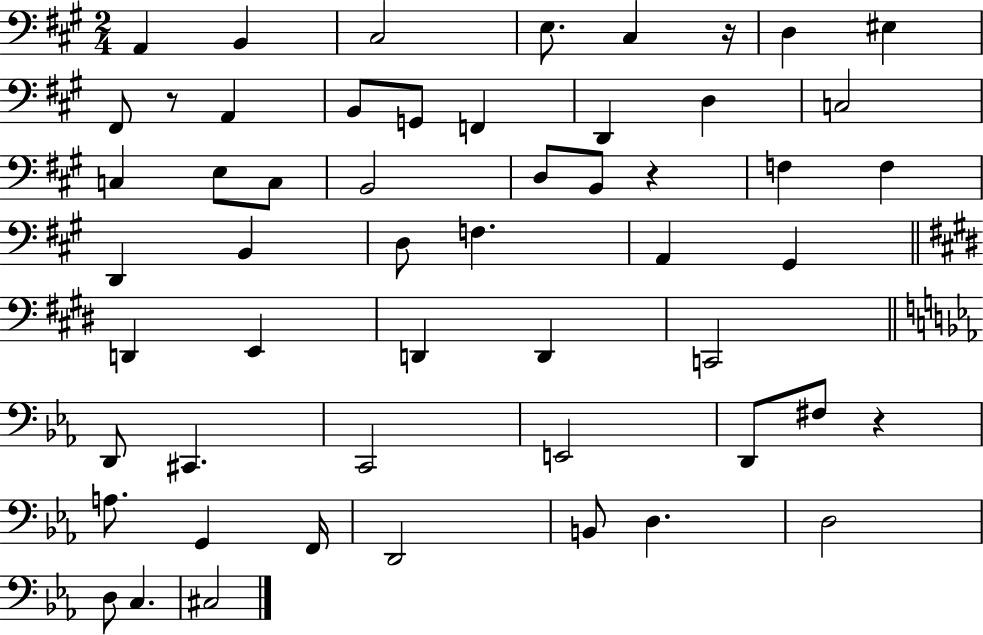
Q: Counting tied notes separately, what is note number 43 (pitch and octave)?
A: F2